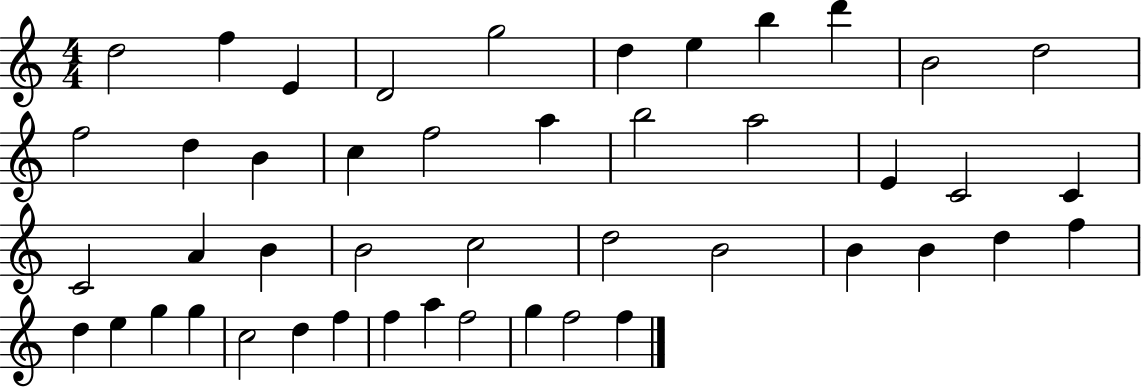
D5/h F5/q E4/q D4/h G5/h D5/q E5/q B5/q D6/q B4/h D5/h F5/h D5/q B4/q C5/q F5/h A5/q B5/h A5/h E4/q C4/h C4/q C4/h A4/q B4/q B4/h C5/h D5/h B4/h B4/q B4/q D5/q F5/q D5/q E5/q G5/q G5/q C5/h D5/q F5/q F5/q A5/q F5/h G5/q F5/h F5/q